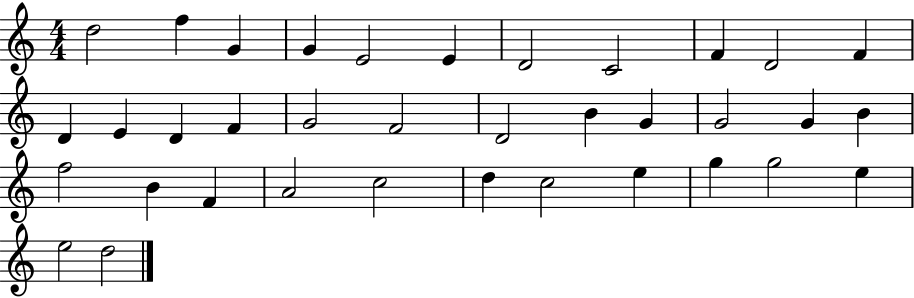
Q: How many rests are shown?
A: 0